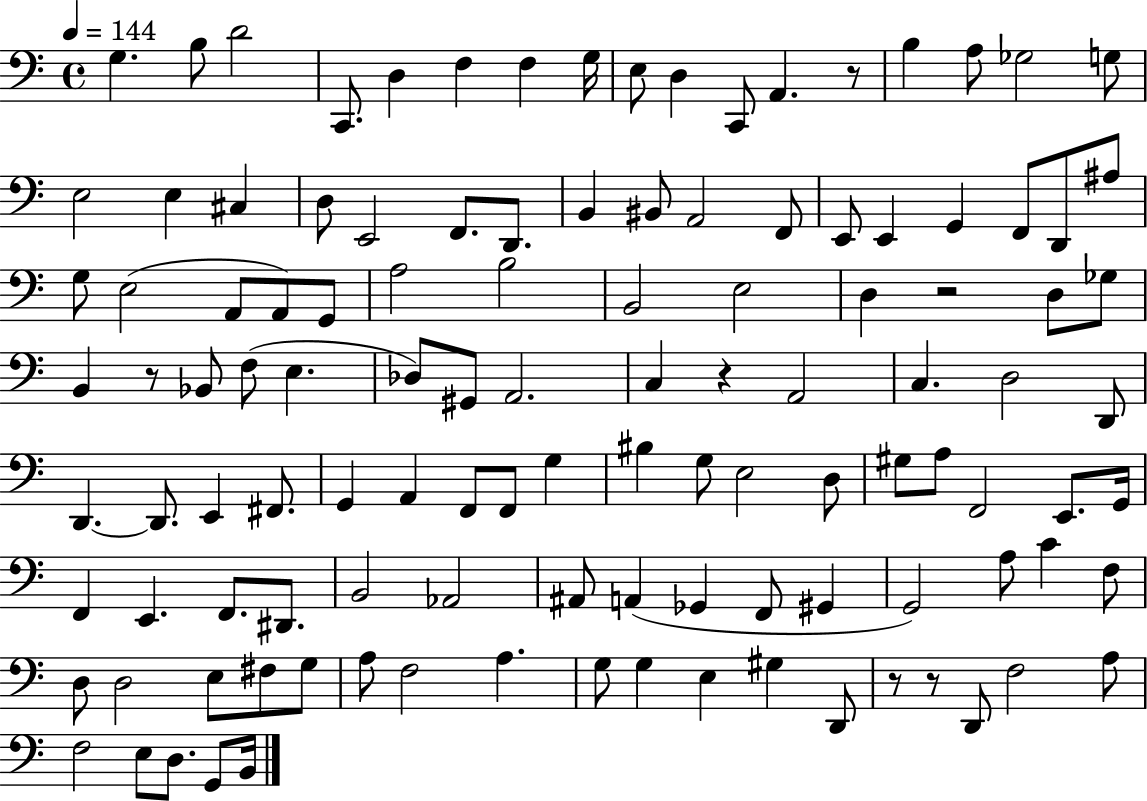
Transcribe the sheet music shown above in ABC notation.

X:1
T:
M:C
L:1/8
Q:1/4=144
K:C clef=bass
G,3 B, D4 | C,,3/2 D,2 F,2 F,2 G,/2 | E, D,2 C,, A,,3 z | B,2 A, _G,4 =G, |
E,4 E,2 ^C,2 | D, E,,4 F,,3/2 D,,3/2 | B,,2 ^B,, A,,4 F,, | E,, E,,2 G,,2 F,, D,, ^A, |
G, (E,4 A,, A,,) G,, | A,4 B,4 | B,,4 E,4 | D,2 z4 D, _G, |
B,,2 z _B,, (F, E,3 | _D,) ^G,, A,,6 | C,2 z2 A,,4 | C,3 D,4 D,, |
D,,3- D,,3/2 E,,2 ^F,,3/2 | G,,2 A,,2 F,, F,, G,2 | ^B,2 G, E,4 D, | ^G, A, F,,4 E,,3/2 =G,,/2 |
F,,2 E,,3 F,,3/2 ^D,,3/2 | B,,4 _A,,4 | ^A,, (=A,,2 _G,,2 F,, ^G,,2 | G,,4) A, C2 F, |
D, D,4 E, ^F, G, | A, F,4 A,3 | G, G,2 E,2 ^G,2 D,, | z z D,, F,4 A, |
F,4 E, D,3/2 G,, B,,/2 |]